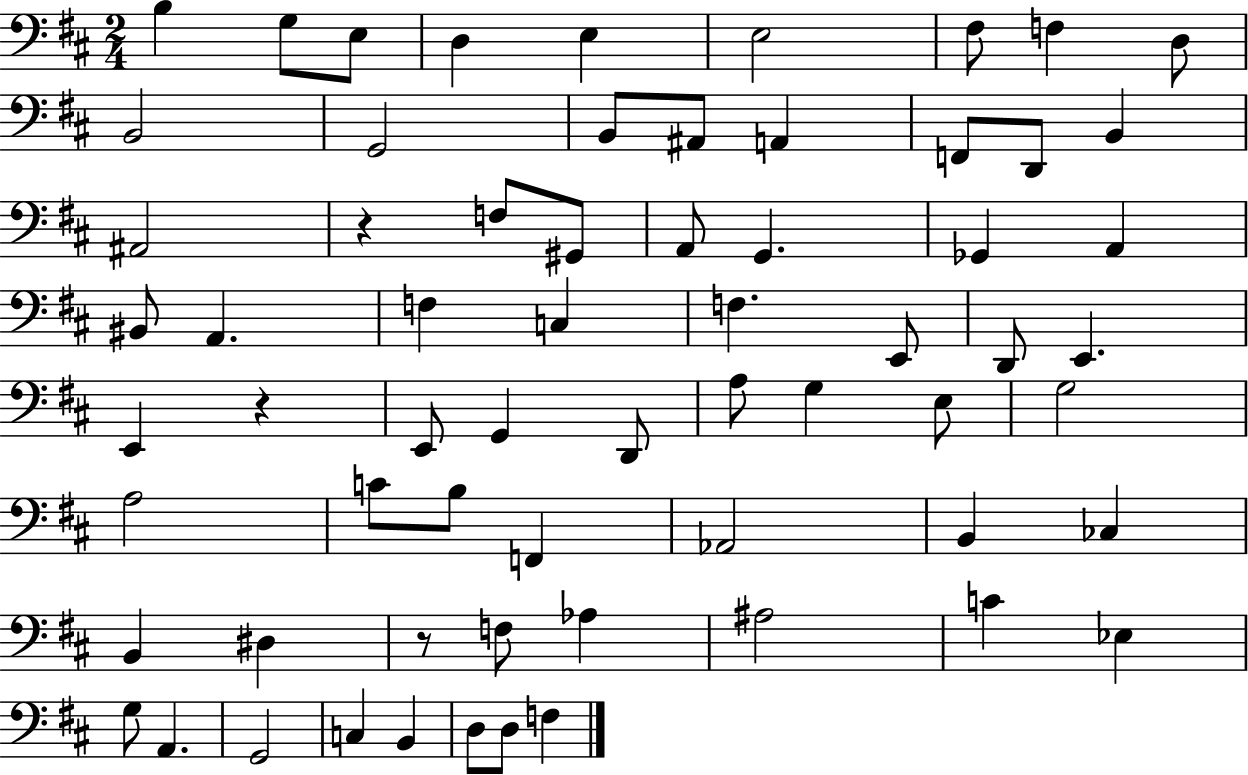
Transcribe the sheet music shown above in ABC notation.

X:1
T:
M:2/4
L:1/8
K:D clef=bass
B,2 G, E, | D,2 E,2 | E,4 | F, =F,2 D, |
B,,4 | G,,4 | B,, ^A,, =A,,2 | =F,, D,, B,,2 |
^A,,4 | z2 =F, ^G,, | A,, G,,3 | _G,,2 A,,2 |
^B,, A,,3 | =F,2 =C,2 | =F,3 E,, | D,, E,,3 |
E,,2 z2 | E,, G,,2 D,, | A, G,2 E, | G,4 |
A,4 | =C B, =F,,2 | _A,,4 | B,,2 _C,2 |
B,,2 ^D,2 | z =F, _A,2 | ^A,4 | =C2 _E,2 |
G, A,,3 | G,,4 | =C,2 B,,2 | D, D, =F,2 |]